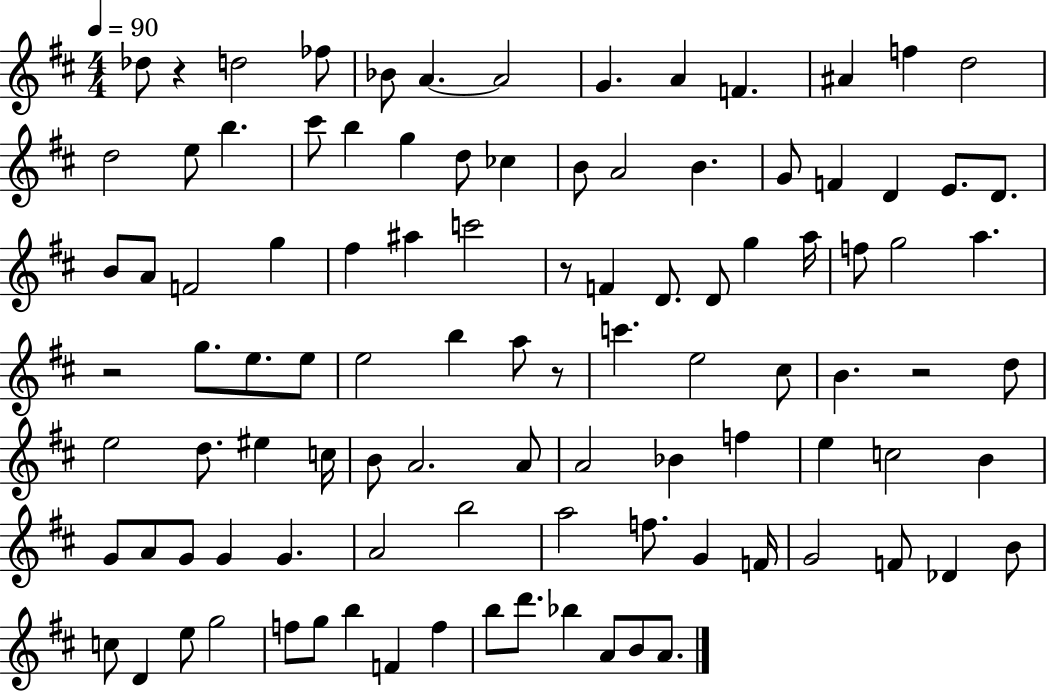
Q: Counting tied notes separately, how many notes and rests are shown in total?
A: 102